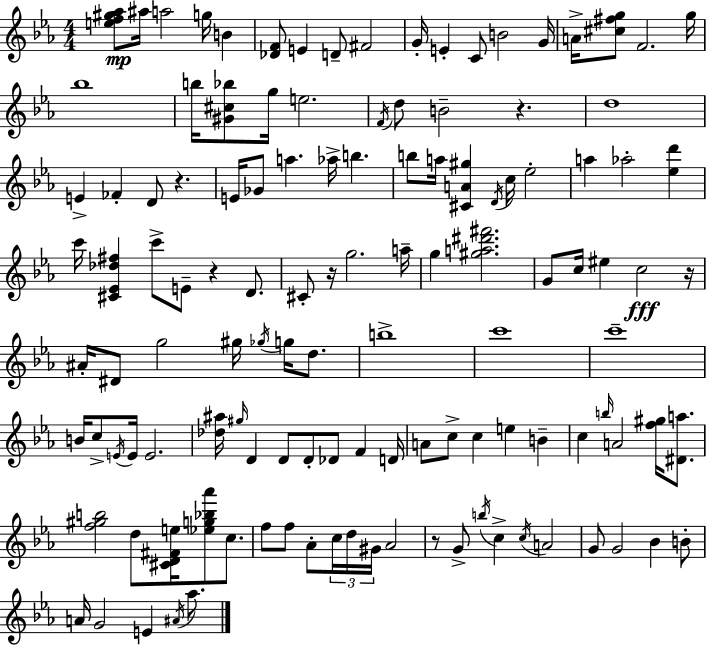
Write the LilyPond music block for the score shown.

{
  \clef treble
  \numericTimeSignature
  \time 4/4
  \key ees \major
  <e'' f'' gis'' aes''>8\mp ais''16 a''2 g''16 b'4 | <des' f'>8 e'4 d'8-- fis'2 | g'16-. e'4-. c'8 b'2 g'16 | a'16-> <cis'' fis'' g''>8 f'2. g''16 | \break bes''1 | b''16 <gis' cis'' bes''>8 g''16 e''2. | \acciaccatura { f'16 } d''8 b'2-- r4. | d''1 | \break e'4-> fes'4-. d'8 r4. | e'16 ges'8 a''4. aes''16-> b''4. | b''8 a''16 <cis' a' gis''>4 \acciaccatura { d'16 } c''16 ees''2-. | a''4 aes''2-. <ees'' d'''>4 | \break c'''16 <cis' ees' des'' fis''>4 c'''8-> e'8-- r4 d'8. | cis'8-. r16 g''2. a''16-- | g''4 <gis'' a'' dis''' fis'''>2. | g'8 c''16 eis''4 c''2\fff r16 | \break ais'16-. dis'8 g''2 gis''16 \acciaccatura { ges''16 } g''16 d''8. | b''1-> | c'''1 | c'''1-- | \break b'16 c''8-> \acciaccatura { e'16 } e'16 e'2. | <des'' ais''>16 \grace { gis''16 } d'4 d'8 d'8-. des'8 f'4 d'16 | a'8 c''8-> c''4 e''4 b'4-- | c''4 \grace { b''16 } a'2 <f'' gis''>16 <dis' a''>8. | \break <f'' gis'' b''>2 d''8 <cis' d' fis' e''>16 <ees'' g'' bes'' aes'''>8 c''8. | f''8 f''8 aes'8-. \tuplet 3/2 { c''16 d''16 gis'16 } aes'2 | r8 g'8-> \acciaccatura { b''16 } c''4-> \acciaccatura { c''16 } a'2 | g'8 g'2 bes'4 b'8-. | \break a'16 g'2 e'4 \acciaccatura { ais'16 } aes''8. | \bar "|."
}